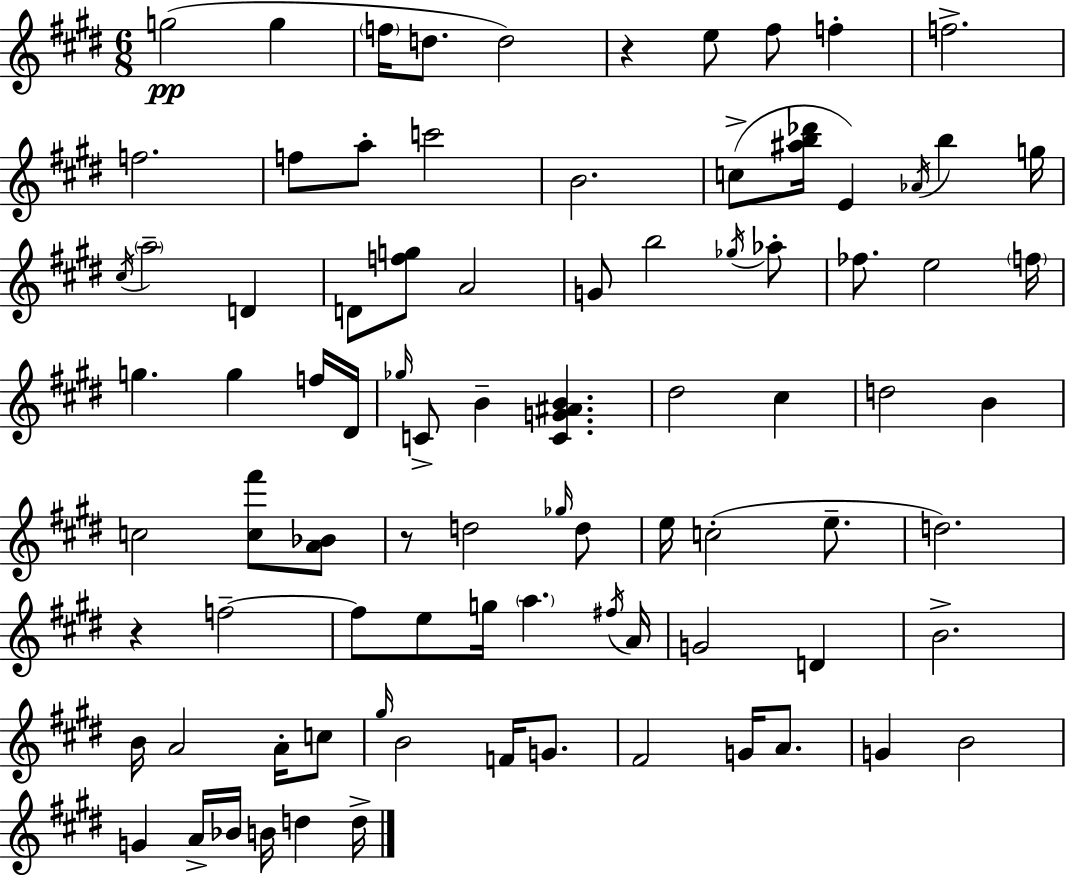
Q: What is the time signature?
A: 6/8